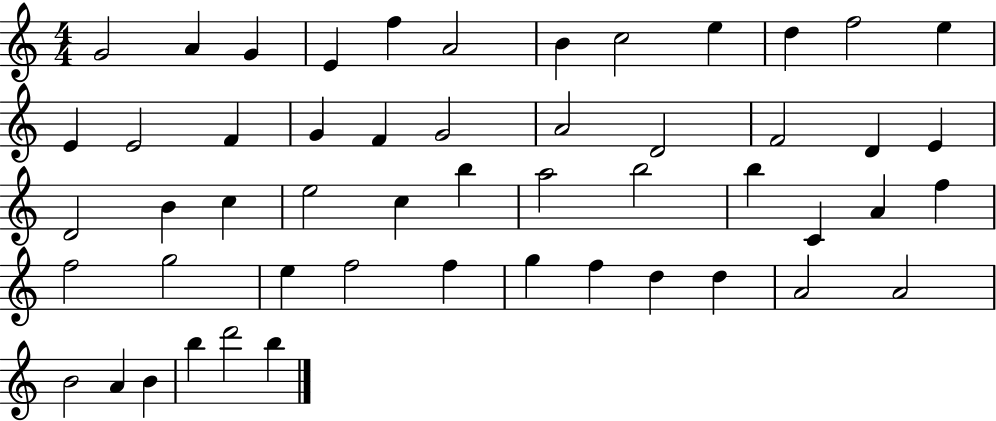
{
  \clef treble
  \numericTimeSignature
  \time 4/4
  \key c \major
  g'2 a'4 g'4 | e'4 f''4 a'2 | b'4 c''2 e''4 | d''4 f''2 e''4 | \break e'4 e'2 f'4 | g'4 f'4 g'2 | a'2 d'2 | f'2 d'4 e'4 | \break d'2 b'4 c''4 | e''2 c''4 b''4 | a''2 b''2 | b''4 c'4 a'4 f''4 | \break f''2 g''2 | e''4 f''2 f''4 | g''4 f''4 d''4 d''4 | a'2 a'2 | \break b'2 a'4 b'4 | b''4 d'''2 b''4 | \bar "|."
}